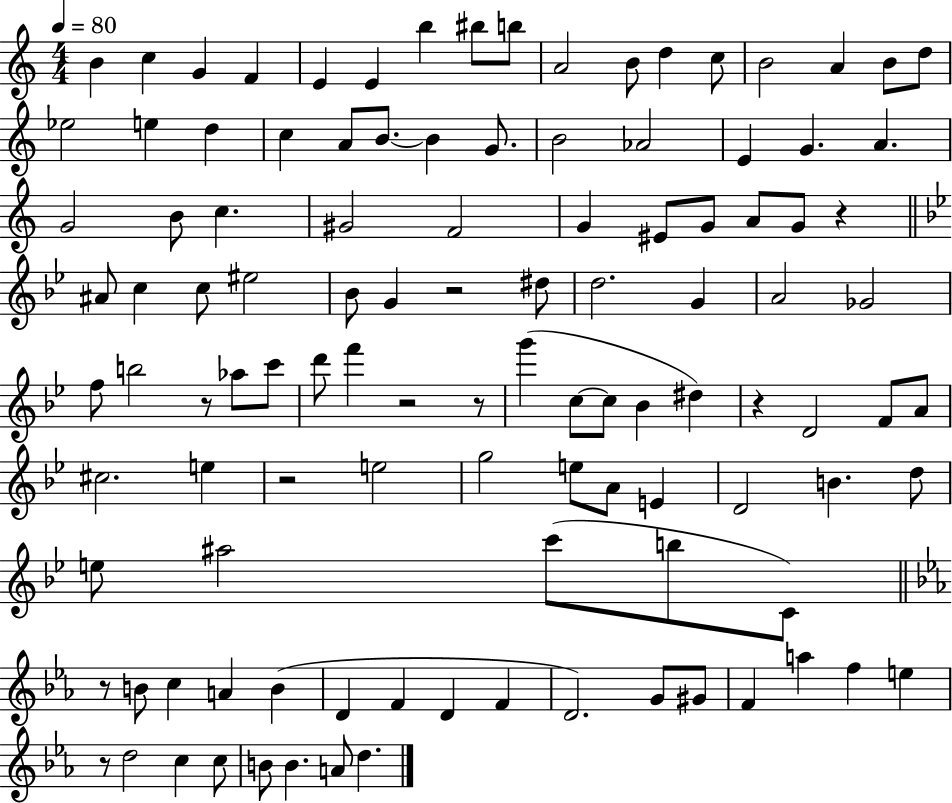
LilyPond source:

{
  \clef treble
  \numericTimeSignature
  \time 4/4
  \key c \major
  \tempo 4 = 80
  b'4 c''4 g'4 f'4 | e'4 e'4 b''4 bis''8 b''8 | a'2 b'8 d''4 c''8 | b'2 a'4 b'8 d''8 | \break ees''2 e''4 d''4 | c''4 a'8 b'8.~ b'4 g'8. | b'2 aes'2 | e'4 g'4. a'4. | \break g'2 b'8 c''4. | gis'2 f'2 | g'4 eis'8 g'8 a'8 g'8 r4 | \bar "||" \break \key g \minor ais'8 c''4 c''8 eis''2 | bes'8 g'4 r2 dis''8 | d''2. g'4 | a'2 ges'2 | \break f''8 b''2 r8 aes''8 c'''8 | d'''8 f'''4 r2 r8 | g'''4( c''8~ c''8 bes'4 dis''4) | r4 d'2 f'8 a'8 | \break cis''2. e''4 | r2 e''2 | g''2 e''8 a'8 e'4 | d'2 b'4. d''8 | \break e''8 ais''2 c'''8( b''8 c'8) | \bar "||" \break \key ees \major r8 b'8 c''4 a'4 b'4( | d'4 f'4 d'4 f'4 | d'2.) g'8 gis'8 | f'4 a''4 f''4 e''4 | \break r8 d''2 c''4 c''8 | b'8 b'4. a'8 d''4. | \bar "|."
}